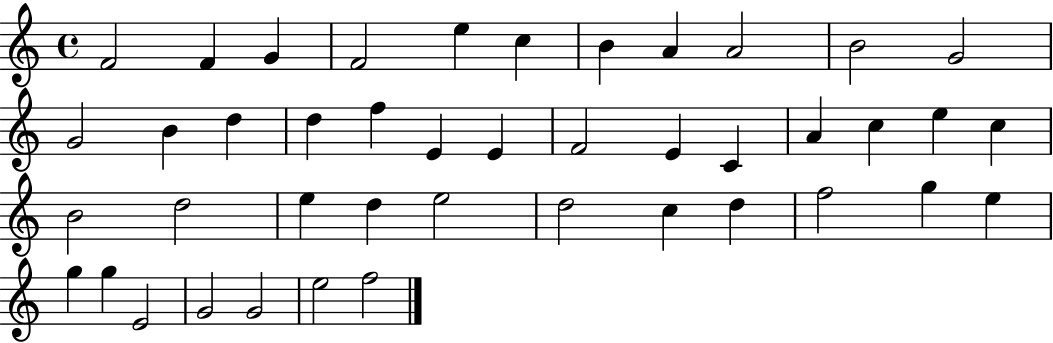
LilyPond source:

{
  \clef treble
  \time 4/4
  \defaultTimeSignature
  \key c \major
  f'2 f'4 g'4 | f'2 e''4 c''4 | b'4 a'4 a'2 | b'2 g'2 | \break g'2 b'4 d''4 | d''4 f''4 e'4 e'4 | f'2 e'4 c'4 | a'4 c''4 e''4 c''4 | \break b'2 d''2 | e''4 d''4 e''2 | d''2 c''4 d''4 | f''2 g''4 e''4 | \break g''4 g''4 e'2 | g'2 g'2 | e''2 f''2 | \bar "|."
}